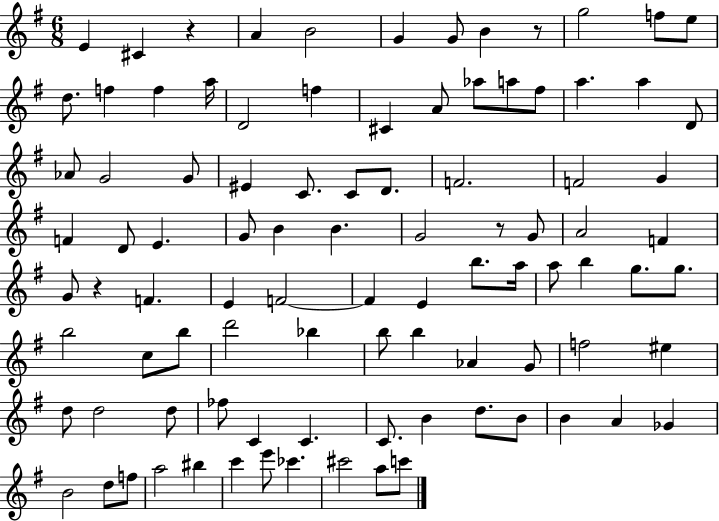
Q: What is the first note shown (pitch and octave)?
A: E4